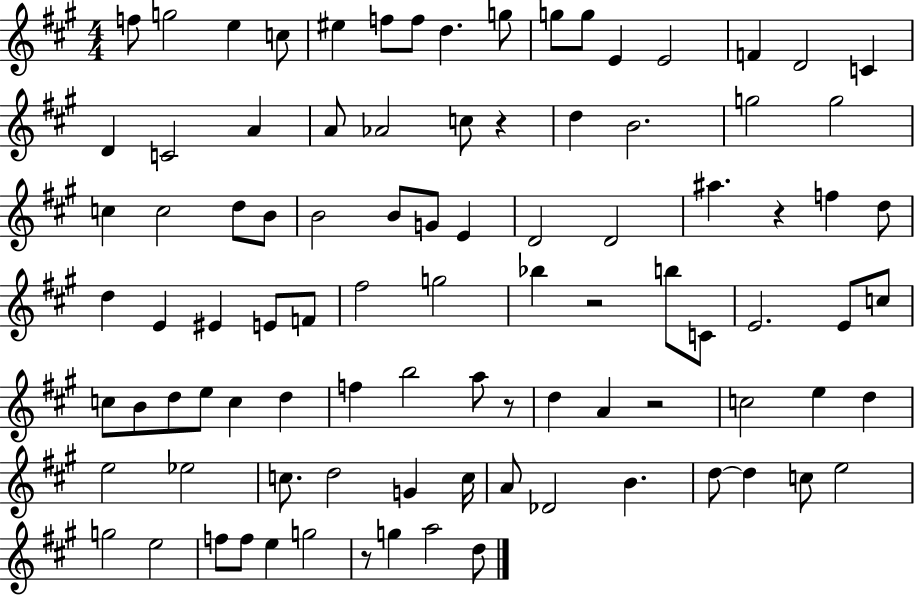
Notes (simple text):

F5/e G5/h E5/q C5/e E#5/q F5/e F5/e D5/q. G5/e G5/e G5/e E4/q E4/h F4/q D4/h C4/q D4/q C4/h A4/q A4/e Ab4/h C5/e R/q D5/q B4/h. G5/h G5/h C5/q C5/h D5/e B4/e B4/h B4/e G4/e E4/q D4/h D4/h A#5/q. R/q F5/q D5/e D5/q E4/q E#4/q E4/e F4/e F#5/h G5/h Bb5/q R/h B5/e C4/e E4/h. E4/e C5/e C5/e B4/e D5/e E5/e C5/q D5/q F5/q B5/h A5/e R/e D5/q A4/q R/h C5/h E5/q D5/q E5/h Eb5/h C5/e. D5/h G4/q C5/s A4/e Db4/h B4/q. D5/e D5/q C5/e E5/h G5/h E5/h F5/e F5/e E5/q G5/h R/e G5/q A5/h D5/e